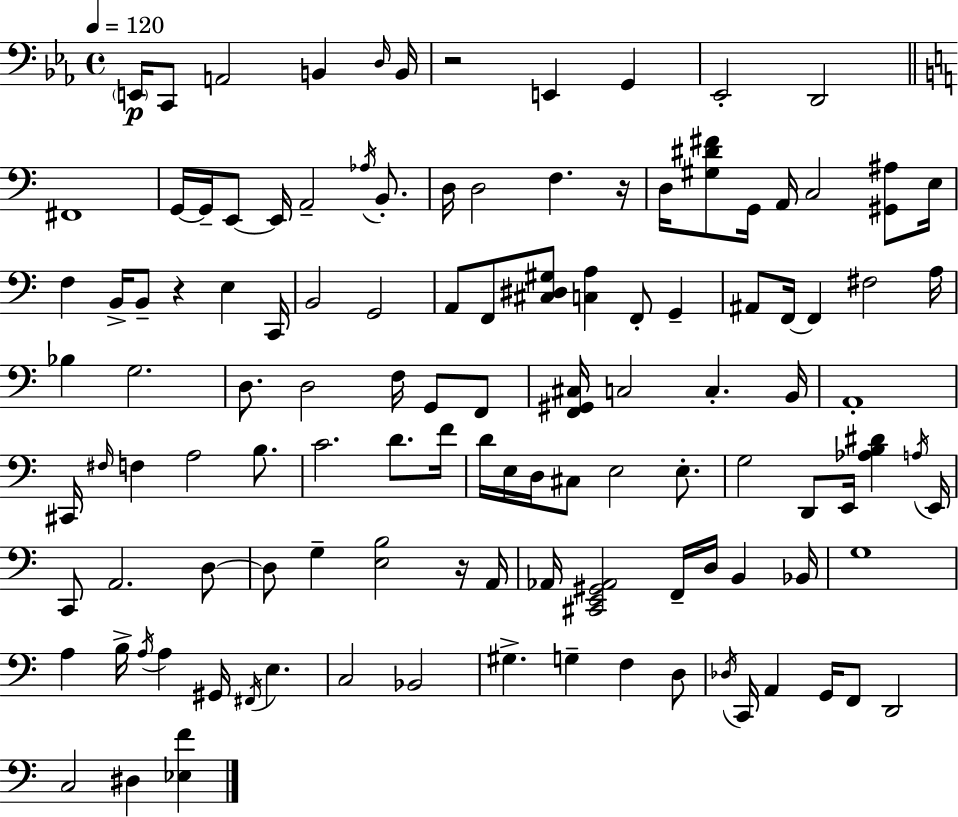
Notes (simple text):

E2/s C2/e A2/h B2/q {D3/s} B2/s R/h E2/q G2/q Eb2/h D2/h F#2/w G2/s G2/s E2/e E2/s A2/h {Ab3/s} B2/e. D3/s D3/h F3/q. R/s D3/s [G#3,D#4,F#4]/e G2/s A2/s C3/h [G#2,A#3]/e E3/s F3/q B2/s B2/e R/q E3/q C2/s B2/h G2/h A2/e F2/e [C#3,D#3,G#3]/e [C3,A3]/q F2/e G2/q A#2/e F2/s F2/q F#3/h A3/s Bb3/q G3/h. D3/e. D3/h F3/s G2/e F2/e [F2,G#2,C#3]/s C3/h C3/q. B2/s A2/w C#2/s {F#3/s} F3/q A3/h B3/e. C4/h. D4/e. F4/s D4/s E3/s D3/s C#3/e E3/h E3/e. G3/h D2/e E2/s [Ab3,B3,D#4]/q {A3/s} E2/s C2/e A2/h. D3/e D3/e G3/q [E3,B3]/h R/s A2/s Ab2/s [C#2,E2,G#2,Ab2]/h F2/s D3/s B2/q Bb2/s G3/w A3/q B3/s {A3/s} A3/q G#2/s {F#2/s} E3/q. C3/h Bb2/h G#3/q. G3/q F3/q D3/e {Db3/s} C2/s A2/q G2/s F2/e D2/h C3/h D#3/q [Eb3,F4]/q